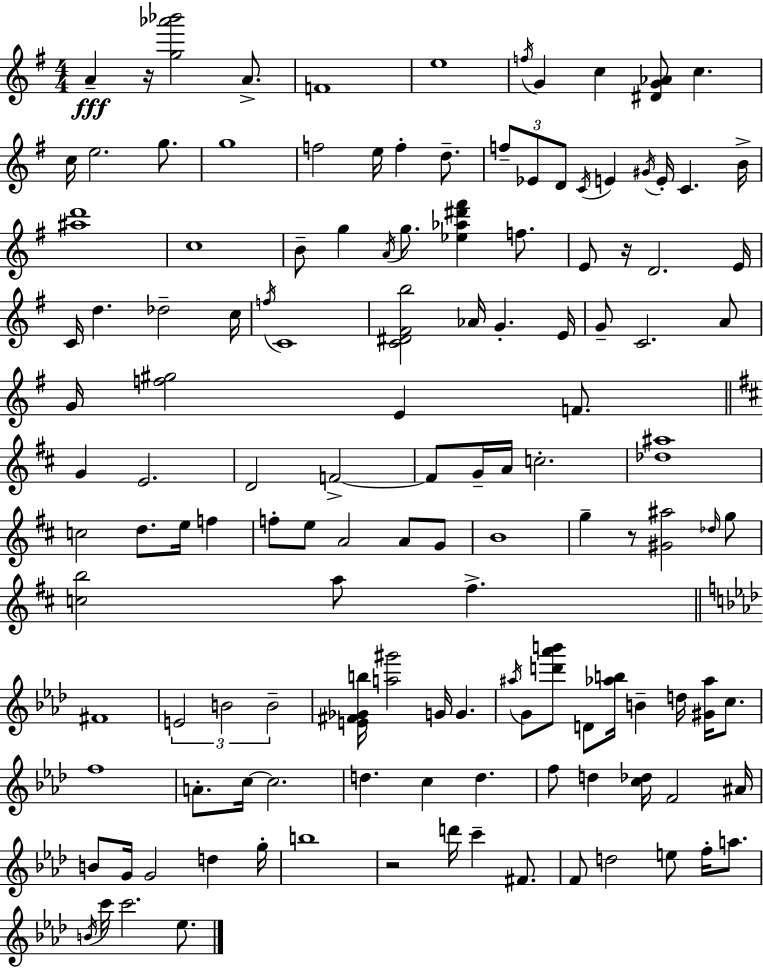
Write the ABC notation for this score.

X:1
T:
M:4/4
L:1/8
K:Em
!fff!!tenuto!A2 z/2 [g_a'_b']4 !accent!=A3/2 | =F8 | e8 | {/=f/2} G2 c2 [^DG_A] c3 |
c/2 e6 g3/2 | g8 | =f4 e/2 .=f2 !tenuto!d3/2 | (3!tenuto!=f _E D {/C/2} =E2 {/^G/2} .=E/2 C3 !accent!B/2 |
[^ad']8 | c8 | !tenuto!B g2 {/A/2} g3/2 [_e_a^d'f']2 =f3/2 | E z/2 D6 E/2 |
C/2 d3 !tenuto!_d4 c/2 | {/=f/2} C8 | [C^DFb]4 _A/2 .G3 E/2 | !tenuto!G C6 A |
G/2 [=f^g]4 E2 =F3/2 ||
K:D
G2 E6 | D4 !accent!=F4- | =F !tenuto!G/2 A/2 .=c6 | [_d^a]8 |
=c4 d3/2 e/2 =f2 | .=f e A4 A G | B8 | !tenuto!g2 z [^G^a]4 {_d/2} =g |
[=cb]4 a !accent!f3 ||
K:Fm
^F8 | (3=E4 =B4 !tenuto!=B4 | [=E^F_G=b]/2 [=a^g']4 =G/2 =G3 | {/^a/2} G [=d'_a'=b'] =D [_a=b]/2 !tenuto!=B2 =d/2 [^G_a]/2 c3/2 |
f8 | .=A3/2 c/2- c6 | =d3 c2 =d3 | f =d2 [c_d]/2 F4 ^A/2 |
=B G/2 G4 =d2 .g/2 | =b8 | z4 =d'/2 !tenuto!c'2 ^F3/2 | F =d4 =e .f/2 =a3/2 |
{/=B/2} c'/2 c'6 e3/2 |]